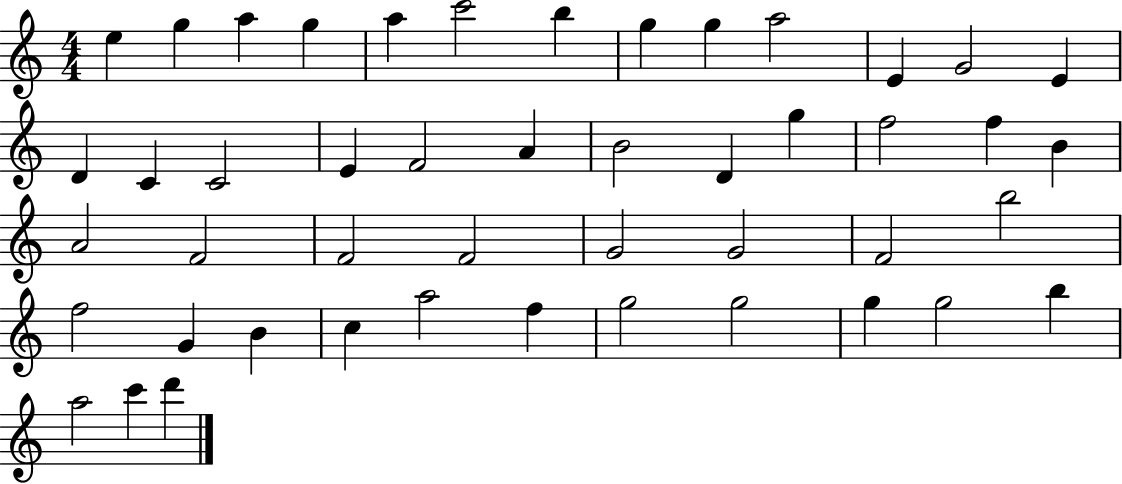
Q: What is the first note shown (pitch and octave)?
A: E5